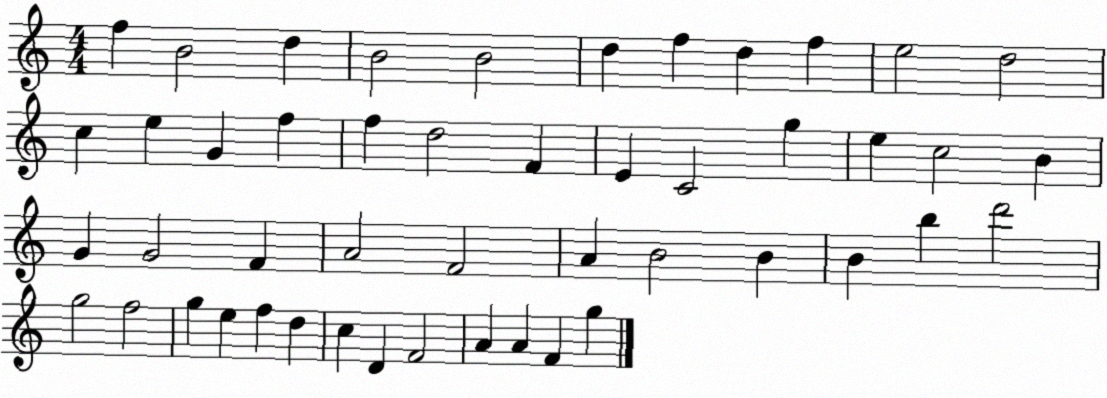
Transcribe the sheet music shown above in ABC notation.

X:1
T:
M:4/4
L:1/8
K:C
f2 B4 d2 | B4 B4 | d2 f2 d2 f2 | e4 d4 |
c2 e2 G2 f2 | f2 d4 F2 | E2 C4 g2 | e2 c4 B2 |
G2 G4 F2 | A4 F4 | A2 B4 B2 | B2 b2 d'4 |
g4 f4 | g2 e2 f2 d2 | c2 D2 F4 | A2 A2 F2 g2 |]